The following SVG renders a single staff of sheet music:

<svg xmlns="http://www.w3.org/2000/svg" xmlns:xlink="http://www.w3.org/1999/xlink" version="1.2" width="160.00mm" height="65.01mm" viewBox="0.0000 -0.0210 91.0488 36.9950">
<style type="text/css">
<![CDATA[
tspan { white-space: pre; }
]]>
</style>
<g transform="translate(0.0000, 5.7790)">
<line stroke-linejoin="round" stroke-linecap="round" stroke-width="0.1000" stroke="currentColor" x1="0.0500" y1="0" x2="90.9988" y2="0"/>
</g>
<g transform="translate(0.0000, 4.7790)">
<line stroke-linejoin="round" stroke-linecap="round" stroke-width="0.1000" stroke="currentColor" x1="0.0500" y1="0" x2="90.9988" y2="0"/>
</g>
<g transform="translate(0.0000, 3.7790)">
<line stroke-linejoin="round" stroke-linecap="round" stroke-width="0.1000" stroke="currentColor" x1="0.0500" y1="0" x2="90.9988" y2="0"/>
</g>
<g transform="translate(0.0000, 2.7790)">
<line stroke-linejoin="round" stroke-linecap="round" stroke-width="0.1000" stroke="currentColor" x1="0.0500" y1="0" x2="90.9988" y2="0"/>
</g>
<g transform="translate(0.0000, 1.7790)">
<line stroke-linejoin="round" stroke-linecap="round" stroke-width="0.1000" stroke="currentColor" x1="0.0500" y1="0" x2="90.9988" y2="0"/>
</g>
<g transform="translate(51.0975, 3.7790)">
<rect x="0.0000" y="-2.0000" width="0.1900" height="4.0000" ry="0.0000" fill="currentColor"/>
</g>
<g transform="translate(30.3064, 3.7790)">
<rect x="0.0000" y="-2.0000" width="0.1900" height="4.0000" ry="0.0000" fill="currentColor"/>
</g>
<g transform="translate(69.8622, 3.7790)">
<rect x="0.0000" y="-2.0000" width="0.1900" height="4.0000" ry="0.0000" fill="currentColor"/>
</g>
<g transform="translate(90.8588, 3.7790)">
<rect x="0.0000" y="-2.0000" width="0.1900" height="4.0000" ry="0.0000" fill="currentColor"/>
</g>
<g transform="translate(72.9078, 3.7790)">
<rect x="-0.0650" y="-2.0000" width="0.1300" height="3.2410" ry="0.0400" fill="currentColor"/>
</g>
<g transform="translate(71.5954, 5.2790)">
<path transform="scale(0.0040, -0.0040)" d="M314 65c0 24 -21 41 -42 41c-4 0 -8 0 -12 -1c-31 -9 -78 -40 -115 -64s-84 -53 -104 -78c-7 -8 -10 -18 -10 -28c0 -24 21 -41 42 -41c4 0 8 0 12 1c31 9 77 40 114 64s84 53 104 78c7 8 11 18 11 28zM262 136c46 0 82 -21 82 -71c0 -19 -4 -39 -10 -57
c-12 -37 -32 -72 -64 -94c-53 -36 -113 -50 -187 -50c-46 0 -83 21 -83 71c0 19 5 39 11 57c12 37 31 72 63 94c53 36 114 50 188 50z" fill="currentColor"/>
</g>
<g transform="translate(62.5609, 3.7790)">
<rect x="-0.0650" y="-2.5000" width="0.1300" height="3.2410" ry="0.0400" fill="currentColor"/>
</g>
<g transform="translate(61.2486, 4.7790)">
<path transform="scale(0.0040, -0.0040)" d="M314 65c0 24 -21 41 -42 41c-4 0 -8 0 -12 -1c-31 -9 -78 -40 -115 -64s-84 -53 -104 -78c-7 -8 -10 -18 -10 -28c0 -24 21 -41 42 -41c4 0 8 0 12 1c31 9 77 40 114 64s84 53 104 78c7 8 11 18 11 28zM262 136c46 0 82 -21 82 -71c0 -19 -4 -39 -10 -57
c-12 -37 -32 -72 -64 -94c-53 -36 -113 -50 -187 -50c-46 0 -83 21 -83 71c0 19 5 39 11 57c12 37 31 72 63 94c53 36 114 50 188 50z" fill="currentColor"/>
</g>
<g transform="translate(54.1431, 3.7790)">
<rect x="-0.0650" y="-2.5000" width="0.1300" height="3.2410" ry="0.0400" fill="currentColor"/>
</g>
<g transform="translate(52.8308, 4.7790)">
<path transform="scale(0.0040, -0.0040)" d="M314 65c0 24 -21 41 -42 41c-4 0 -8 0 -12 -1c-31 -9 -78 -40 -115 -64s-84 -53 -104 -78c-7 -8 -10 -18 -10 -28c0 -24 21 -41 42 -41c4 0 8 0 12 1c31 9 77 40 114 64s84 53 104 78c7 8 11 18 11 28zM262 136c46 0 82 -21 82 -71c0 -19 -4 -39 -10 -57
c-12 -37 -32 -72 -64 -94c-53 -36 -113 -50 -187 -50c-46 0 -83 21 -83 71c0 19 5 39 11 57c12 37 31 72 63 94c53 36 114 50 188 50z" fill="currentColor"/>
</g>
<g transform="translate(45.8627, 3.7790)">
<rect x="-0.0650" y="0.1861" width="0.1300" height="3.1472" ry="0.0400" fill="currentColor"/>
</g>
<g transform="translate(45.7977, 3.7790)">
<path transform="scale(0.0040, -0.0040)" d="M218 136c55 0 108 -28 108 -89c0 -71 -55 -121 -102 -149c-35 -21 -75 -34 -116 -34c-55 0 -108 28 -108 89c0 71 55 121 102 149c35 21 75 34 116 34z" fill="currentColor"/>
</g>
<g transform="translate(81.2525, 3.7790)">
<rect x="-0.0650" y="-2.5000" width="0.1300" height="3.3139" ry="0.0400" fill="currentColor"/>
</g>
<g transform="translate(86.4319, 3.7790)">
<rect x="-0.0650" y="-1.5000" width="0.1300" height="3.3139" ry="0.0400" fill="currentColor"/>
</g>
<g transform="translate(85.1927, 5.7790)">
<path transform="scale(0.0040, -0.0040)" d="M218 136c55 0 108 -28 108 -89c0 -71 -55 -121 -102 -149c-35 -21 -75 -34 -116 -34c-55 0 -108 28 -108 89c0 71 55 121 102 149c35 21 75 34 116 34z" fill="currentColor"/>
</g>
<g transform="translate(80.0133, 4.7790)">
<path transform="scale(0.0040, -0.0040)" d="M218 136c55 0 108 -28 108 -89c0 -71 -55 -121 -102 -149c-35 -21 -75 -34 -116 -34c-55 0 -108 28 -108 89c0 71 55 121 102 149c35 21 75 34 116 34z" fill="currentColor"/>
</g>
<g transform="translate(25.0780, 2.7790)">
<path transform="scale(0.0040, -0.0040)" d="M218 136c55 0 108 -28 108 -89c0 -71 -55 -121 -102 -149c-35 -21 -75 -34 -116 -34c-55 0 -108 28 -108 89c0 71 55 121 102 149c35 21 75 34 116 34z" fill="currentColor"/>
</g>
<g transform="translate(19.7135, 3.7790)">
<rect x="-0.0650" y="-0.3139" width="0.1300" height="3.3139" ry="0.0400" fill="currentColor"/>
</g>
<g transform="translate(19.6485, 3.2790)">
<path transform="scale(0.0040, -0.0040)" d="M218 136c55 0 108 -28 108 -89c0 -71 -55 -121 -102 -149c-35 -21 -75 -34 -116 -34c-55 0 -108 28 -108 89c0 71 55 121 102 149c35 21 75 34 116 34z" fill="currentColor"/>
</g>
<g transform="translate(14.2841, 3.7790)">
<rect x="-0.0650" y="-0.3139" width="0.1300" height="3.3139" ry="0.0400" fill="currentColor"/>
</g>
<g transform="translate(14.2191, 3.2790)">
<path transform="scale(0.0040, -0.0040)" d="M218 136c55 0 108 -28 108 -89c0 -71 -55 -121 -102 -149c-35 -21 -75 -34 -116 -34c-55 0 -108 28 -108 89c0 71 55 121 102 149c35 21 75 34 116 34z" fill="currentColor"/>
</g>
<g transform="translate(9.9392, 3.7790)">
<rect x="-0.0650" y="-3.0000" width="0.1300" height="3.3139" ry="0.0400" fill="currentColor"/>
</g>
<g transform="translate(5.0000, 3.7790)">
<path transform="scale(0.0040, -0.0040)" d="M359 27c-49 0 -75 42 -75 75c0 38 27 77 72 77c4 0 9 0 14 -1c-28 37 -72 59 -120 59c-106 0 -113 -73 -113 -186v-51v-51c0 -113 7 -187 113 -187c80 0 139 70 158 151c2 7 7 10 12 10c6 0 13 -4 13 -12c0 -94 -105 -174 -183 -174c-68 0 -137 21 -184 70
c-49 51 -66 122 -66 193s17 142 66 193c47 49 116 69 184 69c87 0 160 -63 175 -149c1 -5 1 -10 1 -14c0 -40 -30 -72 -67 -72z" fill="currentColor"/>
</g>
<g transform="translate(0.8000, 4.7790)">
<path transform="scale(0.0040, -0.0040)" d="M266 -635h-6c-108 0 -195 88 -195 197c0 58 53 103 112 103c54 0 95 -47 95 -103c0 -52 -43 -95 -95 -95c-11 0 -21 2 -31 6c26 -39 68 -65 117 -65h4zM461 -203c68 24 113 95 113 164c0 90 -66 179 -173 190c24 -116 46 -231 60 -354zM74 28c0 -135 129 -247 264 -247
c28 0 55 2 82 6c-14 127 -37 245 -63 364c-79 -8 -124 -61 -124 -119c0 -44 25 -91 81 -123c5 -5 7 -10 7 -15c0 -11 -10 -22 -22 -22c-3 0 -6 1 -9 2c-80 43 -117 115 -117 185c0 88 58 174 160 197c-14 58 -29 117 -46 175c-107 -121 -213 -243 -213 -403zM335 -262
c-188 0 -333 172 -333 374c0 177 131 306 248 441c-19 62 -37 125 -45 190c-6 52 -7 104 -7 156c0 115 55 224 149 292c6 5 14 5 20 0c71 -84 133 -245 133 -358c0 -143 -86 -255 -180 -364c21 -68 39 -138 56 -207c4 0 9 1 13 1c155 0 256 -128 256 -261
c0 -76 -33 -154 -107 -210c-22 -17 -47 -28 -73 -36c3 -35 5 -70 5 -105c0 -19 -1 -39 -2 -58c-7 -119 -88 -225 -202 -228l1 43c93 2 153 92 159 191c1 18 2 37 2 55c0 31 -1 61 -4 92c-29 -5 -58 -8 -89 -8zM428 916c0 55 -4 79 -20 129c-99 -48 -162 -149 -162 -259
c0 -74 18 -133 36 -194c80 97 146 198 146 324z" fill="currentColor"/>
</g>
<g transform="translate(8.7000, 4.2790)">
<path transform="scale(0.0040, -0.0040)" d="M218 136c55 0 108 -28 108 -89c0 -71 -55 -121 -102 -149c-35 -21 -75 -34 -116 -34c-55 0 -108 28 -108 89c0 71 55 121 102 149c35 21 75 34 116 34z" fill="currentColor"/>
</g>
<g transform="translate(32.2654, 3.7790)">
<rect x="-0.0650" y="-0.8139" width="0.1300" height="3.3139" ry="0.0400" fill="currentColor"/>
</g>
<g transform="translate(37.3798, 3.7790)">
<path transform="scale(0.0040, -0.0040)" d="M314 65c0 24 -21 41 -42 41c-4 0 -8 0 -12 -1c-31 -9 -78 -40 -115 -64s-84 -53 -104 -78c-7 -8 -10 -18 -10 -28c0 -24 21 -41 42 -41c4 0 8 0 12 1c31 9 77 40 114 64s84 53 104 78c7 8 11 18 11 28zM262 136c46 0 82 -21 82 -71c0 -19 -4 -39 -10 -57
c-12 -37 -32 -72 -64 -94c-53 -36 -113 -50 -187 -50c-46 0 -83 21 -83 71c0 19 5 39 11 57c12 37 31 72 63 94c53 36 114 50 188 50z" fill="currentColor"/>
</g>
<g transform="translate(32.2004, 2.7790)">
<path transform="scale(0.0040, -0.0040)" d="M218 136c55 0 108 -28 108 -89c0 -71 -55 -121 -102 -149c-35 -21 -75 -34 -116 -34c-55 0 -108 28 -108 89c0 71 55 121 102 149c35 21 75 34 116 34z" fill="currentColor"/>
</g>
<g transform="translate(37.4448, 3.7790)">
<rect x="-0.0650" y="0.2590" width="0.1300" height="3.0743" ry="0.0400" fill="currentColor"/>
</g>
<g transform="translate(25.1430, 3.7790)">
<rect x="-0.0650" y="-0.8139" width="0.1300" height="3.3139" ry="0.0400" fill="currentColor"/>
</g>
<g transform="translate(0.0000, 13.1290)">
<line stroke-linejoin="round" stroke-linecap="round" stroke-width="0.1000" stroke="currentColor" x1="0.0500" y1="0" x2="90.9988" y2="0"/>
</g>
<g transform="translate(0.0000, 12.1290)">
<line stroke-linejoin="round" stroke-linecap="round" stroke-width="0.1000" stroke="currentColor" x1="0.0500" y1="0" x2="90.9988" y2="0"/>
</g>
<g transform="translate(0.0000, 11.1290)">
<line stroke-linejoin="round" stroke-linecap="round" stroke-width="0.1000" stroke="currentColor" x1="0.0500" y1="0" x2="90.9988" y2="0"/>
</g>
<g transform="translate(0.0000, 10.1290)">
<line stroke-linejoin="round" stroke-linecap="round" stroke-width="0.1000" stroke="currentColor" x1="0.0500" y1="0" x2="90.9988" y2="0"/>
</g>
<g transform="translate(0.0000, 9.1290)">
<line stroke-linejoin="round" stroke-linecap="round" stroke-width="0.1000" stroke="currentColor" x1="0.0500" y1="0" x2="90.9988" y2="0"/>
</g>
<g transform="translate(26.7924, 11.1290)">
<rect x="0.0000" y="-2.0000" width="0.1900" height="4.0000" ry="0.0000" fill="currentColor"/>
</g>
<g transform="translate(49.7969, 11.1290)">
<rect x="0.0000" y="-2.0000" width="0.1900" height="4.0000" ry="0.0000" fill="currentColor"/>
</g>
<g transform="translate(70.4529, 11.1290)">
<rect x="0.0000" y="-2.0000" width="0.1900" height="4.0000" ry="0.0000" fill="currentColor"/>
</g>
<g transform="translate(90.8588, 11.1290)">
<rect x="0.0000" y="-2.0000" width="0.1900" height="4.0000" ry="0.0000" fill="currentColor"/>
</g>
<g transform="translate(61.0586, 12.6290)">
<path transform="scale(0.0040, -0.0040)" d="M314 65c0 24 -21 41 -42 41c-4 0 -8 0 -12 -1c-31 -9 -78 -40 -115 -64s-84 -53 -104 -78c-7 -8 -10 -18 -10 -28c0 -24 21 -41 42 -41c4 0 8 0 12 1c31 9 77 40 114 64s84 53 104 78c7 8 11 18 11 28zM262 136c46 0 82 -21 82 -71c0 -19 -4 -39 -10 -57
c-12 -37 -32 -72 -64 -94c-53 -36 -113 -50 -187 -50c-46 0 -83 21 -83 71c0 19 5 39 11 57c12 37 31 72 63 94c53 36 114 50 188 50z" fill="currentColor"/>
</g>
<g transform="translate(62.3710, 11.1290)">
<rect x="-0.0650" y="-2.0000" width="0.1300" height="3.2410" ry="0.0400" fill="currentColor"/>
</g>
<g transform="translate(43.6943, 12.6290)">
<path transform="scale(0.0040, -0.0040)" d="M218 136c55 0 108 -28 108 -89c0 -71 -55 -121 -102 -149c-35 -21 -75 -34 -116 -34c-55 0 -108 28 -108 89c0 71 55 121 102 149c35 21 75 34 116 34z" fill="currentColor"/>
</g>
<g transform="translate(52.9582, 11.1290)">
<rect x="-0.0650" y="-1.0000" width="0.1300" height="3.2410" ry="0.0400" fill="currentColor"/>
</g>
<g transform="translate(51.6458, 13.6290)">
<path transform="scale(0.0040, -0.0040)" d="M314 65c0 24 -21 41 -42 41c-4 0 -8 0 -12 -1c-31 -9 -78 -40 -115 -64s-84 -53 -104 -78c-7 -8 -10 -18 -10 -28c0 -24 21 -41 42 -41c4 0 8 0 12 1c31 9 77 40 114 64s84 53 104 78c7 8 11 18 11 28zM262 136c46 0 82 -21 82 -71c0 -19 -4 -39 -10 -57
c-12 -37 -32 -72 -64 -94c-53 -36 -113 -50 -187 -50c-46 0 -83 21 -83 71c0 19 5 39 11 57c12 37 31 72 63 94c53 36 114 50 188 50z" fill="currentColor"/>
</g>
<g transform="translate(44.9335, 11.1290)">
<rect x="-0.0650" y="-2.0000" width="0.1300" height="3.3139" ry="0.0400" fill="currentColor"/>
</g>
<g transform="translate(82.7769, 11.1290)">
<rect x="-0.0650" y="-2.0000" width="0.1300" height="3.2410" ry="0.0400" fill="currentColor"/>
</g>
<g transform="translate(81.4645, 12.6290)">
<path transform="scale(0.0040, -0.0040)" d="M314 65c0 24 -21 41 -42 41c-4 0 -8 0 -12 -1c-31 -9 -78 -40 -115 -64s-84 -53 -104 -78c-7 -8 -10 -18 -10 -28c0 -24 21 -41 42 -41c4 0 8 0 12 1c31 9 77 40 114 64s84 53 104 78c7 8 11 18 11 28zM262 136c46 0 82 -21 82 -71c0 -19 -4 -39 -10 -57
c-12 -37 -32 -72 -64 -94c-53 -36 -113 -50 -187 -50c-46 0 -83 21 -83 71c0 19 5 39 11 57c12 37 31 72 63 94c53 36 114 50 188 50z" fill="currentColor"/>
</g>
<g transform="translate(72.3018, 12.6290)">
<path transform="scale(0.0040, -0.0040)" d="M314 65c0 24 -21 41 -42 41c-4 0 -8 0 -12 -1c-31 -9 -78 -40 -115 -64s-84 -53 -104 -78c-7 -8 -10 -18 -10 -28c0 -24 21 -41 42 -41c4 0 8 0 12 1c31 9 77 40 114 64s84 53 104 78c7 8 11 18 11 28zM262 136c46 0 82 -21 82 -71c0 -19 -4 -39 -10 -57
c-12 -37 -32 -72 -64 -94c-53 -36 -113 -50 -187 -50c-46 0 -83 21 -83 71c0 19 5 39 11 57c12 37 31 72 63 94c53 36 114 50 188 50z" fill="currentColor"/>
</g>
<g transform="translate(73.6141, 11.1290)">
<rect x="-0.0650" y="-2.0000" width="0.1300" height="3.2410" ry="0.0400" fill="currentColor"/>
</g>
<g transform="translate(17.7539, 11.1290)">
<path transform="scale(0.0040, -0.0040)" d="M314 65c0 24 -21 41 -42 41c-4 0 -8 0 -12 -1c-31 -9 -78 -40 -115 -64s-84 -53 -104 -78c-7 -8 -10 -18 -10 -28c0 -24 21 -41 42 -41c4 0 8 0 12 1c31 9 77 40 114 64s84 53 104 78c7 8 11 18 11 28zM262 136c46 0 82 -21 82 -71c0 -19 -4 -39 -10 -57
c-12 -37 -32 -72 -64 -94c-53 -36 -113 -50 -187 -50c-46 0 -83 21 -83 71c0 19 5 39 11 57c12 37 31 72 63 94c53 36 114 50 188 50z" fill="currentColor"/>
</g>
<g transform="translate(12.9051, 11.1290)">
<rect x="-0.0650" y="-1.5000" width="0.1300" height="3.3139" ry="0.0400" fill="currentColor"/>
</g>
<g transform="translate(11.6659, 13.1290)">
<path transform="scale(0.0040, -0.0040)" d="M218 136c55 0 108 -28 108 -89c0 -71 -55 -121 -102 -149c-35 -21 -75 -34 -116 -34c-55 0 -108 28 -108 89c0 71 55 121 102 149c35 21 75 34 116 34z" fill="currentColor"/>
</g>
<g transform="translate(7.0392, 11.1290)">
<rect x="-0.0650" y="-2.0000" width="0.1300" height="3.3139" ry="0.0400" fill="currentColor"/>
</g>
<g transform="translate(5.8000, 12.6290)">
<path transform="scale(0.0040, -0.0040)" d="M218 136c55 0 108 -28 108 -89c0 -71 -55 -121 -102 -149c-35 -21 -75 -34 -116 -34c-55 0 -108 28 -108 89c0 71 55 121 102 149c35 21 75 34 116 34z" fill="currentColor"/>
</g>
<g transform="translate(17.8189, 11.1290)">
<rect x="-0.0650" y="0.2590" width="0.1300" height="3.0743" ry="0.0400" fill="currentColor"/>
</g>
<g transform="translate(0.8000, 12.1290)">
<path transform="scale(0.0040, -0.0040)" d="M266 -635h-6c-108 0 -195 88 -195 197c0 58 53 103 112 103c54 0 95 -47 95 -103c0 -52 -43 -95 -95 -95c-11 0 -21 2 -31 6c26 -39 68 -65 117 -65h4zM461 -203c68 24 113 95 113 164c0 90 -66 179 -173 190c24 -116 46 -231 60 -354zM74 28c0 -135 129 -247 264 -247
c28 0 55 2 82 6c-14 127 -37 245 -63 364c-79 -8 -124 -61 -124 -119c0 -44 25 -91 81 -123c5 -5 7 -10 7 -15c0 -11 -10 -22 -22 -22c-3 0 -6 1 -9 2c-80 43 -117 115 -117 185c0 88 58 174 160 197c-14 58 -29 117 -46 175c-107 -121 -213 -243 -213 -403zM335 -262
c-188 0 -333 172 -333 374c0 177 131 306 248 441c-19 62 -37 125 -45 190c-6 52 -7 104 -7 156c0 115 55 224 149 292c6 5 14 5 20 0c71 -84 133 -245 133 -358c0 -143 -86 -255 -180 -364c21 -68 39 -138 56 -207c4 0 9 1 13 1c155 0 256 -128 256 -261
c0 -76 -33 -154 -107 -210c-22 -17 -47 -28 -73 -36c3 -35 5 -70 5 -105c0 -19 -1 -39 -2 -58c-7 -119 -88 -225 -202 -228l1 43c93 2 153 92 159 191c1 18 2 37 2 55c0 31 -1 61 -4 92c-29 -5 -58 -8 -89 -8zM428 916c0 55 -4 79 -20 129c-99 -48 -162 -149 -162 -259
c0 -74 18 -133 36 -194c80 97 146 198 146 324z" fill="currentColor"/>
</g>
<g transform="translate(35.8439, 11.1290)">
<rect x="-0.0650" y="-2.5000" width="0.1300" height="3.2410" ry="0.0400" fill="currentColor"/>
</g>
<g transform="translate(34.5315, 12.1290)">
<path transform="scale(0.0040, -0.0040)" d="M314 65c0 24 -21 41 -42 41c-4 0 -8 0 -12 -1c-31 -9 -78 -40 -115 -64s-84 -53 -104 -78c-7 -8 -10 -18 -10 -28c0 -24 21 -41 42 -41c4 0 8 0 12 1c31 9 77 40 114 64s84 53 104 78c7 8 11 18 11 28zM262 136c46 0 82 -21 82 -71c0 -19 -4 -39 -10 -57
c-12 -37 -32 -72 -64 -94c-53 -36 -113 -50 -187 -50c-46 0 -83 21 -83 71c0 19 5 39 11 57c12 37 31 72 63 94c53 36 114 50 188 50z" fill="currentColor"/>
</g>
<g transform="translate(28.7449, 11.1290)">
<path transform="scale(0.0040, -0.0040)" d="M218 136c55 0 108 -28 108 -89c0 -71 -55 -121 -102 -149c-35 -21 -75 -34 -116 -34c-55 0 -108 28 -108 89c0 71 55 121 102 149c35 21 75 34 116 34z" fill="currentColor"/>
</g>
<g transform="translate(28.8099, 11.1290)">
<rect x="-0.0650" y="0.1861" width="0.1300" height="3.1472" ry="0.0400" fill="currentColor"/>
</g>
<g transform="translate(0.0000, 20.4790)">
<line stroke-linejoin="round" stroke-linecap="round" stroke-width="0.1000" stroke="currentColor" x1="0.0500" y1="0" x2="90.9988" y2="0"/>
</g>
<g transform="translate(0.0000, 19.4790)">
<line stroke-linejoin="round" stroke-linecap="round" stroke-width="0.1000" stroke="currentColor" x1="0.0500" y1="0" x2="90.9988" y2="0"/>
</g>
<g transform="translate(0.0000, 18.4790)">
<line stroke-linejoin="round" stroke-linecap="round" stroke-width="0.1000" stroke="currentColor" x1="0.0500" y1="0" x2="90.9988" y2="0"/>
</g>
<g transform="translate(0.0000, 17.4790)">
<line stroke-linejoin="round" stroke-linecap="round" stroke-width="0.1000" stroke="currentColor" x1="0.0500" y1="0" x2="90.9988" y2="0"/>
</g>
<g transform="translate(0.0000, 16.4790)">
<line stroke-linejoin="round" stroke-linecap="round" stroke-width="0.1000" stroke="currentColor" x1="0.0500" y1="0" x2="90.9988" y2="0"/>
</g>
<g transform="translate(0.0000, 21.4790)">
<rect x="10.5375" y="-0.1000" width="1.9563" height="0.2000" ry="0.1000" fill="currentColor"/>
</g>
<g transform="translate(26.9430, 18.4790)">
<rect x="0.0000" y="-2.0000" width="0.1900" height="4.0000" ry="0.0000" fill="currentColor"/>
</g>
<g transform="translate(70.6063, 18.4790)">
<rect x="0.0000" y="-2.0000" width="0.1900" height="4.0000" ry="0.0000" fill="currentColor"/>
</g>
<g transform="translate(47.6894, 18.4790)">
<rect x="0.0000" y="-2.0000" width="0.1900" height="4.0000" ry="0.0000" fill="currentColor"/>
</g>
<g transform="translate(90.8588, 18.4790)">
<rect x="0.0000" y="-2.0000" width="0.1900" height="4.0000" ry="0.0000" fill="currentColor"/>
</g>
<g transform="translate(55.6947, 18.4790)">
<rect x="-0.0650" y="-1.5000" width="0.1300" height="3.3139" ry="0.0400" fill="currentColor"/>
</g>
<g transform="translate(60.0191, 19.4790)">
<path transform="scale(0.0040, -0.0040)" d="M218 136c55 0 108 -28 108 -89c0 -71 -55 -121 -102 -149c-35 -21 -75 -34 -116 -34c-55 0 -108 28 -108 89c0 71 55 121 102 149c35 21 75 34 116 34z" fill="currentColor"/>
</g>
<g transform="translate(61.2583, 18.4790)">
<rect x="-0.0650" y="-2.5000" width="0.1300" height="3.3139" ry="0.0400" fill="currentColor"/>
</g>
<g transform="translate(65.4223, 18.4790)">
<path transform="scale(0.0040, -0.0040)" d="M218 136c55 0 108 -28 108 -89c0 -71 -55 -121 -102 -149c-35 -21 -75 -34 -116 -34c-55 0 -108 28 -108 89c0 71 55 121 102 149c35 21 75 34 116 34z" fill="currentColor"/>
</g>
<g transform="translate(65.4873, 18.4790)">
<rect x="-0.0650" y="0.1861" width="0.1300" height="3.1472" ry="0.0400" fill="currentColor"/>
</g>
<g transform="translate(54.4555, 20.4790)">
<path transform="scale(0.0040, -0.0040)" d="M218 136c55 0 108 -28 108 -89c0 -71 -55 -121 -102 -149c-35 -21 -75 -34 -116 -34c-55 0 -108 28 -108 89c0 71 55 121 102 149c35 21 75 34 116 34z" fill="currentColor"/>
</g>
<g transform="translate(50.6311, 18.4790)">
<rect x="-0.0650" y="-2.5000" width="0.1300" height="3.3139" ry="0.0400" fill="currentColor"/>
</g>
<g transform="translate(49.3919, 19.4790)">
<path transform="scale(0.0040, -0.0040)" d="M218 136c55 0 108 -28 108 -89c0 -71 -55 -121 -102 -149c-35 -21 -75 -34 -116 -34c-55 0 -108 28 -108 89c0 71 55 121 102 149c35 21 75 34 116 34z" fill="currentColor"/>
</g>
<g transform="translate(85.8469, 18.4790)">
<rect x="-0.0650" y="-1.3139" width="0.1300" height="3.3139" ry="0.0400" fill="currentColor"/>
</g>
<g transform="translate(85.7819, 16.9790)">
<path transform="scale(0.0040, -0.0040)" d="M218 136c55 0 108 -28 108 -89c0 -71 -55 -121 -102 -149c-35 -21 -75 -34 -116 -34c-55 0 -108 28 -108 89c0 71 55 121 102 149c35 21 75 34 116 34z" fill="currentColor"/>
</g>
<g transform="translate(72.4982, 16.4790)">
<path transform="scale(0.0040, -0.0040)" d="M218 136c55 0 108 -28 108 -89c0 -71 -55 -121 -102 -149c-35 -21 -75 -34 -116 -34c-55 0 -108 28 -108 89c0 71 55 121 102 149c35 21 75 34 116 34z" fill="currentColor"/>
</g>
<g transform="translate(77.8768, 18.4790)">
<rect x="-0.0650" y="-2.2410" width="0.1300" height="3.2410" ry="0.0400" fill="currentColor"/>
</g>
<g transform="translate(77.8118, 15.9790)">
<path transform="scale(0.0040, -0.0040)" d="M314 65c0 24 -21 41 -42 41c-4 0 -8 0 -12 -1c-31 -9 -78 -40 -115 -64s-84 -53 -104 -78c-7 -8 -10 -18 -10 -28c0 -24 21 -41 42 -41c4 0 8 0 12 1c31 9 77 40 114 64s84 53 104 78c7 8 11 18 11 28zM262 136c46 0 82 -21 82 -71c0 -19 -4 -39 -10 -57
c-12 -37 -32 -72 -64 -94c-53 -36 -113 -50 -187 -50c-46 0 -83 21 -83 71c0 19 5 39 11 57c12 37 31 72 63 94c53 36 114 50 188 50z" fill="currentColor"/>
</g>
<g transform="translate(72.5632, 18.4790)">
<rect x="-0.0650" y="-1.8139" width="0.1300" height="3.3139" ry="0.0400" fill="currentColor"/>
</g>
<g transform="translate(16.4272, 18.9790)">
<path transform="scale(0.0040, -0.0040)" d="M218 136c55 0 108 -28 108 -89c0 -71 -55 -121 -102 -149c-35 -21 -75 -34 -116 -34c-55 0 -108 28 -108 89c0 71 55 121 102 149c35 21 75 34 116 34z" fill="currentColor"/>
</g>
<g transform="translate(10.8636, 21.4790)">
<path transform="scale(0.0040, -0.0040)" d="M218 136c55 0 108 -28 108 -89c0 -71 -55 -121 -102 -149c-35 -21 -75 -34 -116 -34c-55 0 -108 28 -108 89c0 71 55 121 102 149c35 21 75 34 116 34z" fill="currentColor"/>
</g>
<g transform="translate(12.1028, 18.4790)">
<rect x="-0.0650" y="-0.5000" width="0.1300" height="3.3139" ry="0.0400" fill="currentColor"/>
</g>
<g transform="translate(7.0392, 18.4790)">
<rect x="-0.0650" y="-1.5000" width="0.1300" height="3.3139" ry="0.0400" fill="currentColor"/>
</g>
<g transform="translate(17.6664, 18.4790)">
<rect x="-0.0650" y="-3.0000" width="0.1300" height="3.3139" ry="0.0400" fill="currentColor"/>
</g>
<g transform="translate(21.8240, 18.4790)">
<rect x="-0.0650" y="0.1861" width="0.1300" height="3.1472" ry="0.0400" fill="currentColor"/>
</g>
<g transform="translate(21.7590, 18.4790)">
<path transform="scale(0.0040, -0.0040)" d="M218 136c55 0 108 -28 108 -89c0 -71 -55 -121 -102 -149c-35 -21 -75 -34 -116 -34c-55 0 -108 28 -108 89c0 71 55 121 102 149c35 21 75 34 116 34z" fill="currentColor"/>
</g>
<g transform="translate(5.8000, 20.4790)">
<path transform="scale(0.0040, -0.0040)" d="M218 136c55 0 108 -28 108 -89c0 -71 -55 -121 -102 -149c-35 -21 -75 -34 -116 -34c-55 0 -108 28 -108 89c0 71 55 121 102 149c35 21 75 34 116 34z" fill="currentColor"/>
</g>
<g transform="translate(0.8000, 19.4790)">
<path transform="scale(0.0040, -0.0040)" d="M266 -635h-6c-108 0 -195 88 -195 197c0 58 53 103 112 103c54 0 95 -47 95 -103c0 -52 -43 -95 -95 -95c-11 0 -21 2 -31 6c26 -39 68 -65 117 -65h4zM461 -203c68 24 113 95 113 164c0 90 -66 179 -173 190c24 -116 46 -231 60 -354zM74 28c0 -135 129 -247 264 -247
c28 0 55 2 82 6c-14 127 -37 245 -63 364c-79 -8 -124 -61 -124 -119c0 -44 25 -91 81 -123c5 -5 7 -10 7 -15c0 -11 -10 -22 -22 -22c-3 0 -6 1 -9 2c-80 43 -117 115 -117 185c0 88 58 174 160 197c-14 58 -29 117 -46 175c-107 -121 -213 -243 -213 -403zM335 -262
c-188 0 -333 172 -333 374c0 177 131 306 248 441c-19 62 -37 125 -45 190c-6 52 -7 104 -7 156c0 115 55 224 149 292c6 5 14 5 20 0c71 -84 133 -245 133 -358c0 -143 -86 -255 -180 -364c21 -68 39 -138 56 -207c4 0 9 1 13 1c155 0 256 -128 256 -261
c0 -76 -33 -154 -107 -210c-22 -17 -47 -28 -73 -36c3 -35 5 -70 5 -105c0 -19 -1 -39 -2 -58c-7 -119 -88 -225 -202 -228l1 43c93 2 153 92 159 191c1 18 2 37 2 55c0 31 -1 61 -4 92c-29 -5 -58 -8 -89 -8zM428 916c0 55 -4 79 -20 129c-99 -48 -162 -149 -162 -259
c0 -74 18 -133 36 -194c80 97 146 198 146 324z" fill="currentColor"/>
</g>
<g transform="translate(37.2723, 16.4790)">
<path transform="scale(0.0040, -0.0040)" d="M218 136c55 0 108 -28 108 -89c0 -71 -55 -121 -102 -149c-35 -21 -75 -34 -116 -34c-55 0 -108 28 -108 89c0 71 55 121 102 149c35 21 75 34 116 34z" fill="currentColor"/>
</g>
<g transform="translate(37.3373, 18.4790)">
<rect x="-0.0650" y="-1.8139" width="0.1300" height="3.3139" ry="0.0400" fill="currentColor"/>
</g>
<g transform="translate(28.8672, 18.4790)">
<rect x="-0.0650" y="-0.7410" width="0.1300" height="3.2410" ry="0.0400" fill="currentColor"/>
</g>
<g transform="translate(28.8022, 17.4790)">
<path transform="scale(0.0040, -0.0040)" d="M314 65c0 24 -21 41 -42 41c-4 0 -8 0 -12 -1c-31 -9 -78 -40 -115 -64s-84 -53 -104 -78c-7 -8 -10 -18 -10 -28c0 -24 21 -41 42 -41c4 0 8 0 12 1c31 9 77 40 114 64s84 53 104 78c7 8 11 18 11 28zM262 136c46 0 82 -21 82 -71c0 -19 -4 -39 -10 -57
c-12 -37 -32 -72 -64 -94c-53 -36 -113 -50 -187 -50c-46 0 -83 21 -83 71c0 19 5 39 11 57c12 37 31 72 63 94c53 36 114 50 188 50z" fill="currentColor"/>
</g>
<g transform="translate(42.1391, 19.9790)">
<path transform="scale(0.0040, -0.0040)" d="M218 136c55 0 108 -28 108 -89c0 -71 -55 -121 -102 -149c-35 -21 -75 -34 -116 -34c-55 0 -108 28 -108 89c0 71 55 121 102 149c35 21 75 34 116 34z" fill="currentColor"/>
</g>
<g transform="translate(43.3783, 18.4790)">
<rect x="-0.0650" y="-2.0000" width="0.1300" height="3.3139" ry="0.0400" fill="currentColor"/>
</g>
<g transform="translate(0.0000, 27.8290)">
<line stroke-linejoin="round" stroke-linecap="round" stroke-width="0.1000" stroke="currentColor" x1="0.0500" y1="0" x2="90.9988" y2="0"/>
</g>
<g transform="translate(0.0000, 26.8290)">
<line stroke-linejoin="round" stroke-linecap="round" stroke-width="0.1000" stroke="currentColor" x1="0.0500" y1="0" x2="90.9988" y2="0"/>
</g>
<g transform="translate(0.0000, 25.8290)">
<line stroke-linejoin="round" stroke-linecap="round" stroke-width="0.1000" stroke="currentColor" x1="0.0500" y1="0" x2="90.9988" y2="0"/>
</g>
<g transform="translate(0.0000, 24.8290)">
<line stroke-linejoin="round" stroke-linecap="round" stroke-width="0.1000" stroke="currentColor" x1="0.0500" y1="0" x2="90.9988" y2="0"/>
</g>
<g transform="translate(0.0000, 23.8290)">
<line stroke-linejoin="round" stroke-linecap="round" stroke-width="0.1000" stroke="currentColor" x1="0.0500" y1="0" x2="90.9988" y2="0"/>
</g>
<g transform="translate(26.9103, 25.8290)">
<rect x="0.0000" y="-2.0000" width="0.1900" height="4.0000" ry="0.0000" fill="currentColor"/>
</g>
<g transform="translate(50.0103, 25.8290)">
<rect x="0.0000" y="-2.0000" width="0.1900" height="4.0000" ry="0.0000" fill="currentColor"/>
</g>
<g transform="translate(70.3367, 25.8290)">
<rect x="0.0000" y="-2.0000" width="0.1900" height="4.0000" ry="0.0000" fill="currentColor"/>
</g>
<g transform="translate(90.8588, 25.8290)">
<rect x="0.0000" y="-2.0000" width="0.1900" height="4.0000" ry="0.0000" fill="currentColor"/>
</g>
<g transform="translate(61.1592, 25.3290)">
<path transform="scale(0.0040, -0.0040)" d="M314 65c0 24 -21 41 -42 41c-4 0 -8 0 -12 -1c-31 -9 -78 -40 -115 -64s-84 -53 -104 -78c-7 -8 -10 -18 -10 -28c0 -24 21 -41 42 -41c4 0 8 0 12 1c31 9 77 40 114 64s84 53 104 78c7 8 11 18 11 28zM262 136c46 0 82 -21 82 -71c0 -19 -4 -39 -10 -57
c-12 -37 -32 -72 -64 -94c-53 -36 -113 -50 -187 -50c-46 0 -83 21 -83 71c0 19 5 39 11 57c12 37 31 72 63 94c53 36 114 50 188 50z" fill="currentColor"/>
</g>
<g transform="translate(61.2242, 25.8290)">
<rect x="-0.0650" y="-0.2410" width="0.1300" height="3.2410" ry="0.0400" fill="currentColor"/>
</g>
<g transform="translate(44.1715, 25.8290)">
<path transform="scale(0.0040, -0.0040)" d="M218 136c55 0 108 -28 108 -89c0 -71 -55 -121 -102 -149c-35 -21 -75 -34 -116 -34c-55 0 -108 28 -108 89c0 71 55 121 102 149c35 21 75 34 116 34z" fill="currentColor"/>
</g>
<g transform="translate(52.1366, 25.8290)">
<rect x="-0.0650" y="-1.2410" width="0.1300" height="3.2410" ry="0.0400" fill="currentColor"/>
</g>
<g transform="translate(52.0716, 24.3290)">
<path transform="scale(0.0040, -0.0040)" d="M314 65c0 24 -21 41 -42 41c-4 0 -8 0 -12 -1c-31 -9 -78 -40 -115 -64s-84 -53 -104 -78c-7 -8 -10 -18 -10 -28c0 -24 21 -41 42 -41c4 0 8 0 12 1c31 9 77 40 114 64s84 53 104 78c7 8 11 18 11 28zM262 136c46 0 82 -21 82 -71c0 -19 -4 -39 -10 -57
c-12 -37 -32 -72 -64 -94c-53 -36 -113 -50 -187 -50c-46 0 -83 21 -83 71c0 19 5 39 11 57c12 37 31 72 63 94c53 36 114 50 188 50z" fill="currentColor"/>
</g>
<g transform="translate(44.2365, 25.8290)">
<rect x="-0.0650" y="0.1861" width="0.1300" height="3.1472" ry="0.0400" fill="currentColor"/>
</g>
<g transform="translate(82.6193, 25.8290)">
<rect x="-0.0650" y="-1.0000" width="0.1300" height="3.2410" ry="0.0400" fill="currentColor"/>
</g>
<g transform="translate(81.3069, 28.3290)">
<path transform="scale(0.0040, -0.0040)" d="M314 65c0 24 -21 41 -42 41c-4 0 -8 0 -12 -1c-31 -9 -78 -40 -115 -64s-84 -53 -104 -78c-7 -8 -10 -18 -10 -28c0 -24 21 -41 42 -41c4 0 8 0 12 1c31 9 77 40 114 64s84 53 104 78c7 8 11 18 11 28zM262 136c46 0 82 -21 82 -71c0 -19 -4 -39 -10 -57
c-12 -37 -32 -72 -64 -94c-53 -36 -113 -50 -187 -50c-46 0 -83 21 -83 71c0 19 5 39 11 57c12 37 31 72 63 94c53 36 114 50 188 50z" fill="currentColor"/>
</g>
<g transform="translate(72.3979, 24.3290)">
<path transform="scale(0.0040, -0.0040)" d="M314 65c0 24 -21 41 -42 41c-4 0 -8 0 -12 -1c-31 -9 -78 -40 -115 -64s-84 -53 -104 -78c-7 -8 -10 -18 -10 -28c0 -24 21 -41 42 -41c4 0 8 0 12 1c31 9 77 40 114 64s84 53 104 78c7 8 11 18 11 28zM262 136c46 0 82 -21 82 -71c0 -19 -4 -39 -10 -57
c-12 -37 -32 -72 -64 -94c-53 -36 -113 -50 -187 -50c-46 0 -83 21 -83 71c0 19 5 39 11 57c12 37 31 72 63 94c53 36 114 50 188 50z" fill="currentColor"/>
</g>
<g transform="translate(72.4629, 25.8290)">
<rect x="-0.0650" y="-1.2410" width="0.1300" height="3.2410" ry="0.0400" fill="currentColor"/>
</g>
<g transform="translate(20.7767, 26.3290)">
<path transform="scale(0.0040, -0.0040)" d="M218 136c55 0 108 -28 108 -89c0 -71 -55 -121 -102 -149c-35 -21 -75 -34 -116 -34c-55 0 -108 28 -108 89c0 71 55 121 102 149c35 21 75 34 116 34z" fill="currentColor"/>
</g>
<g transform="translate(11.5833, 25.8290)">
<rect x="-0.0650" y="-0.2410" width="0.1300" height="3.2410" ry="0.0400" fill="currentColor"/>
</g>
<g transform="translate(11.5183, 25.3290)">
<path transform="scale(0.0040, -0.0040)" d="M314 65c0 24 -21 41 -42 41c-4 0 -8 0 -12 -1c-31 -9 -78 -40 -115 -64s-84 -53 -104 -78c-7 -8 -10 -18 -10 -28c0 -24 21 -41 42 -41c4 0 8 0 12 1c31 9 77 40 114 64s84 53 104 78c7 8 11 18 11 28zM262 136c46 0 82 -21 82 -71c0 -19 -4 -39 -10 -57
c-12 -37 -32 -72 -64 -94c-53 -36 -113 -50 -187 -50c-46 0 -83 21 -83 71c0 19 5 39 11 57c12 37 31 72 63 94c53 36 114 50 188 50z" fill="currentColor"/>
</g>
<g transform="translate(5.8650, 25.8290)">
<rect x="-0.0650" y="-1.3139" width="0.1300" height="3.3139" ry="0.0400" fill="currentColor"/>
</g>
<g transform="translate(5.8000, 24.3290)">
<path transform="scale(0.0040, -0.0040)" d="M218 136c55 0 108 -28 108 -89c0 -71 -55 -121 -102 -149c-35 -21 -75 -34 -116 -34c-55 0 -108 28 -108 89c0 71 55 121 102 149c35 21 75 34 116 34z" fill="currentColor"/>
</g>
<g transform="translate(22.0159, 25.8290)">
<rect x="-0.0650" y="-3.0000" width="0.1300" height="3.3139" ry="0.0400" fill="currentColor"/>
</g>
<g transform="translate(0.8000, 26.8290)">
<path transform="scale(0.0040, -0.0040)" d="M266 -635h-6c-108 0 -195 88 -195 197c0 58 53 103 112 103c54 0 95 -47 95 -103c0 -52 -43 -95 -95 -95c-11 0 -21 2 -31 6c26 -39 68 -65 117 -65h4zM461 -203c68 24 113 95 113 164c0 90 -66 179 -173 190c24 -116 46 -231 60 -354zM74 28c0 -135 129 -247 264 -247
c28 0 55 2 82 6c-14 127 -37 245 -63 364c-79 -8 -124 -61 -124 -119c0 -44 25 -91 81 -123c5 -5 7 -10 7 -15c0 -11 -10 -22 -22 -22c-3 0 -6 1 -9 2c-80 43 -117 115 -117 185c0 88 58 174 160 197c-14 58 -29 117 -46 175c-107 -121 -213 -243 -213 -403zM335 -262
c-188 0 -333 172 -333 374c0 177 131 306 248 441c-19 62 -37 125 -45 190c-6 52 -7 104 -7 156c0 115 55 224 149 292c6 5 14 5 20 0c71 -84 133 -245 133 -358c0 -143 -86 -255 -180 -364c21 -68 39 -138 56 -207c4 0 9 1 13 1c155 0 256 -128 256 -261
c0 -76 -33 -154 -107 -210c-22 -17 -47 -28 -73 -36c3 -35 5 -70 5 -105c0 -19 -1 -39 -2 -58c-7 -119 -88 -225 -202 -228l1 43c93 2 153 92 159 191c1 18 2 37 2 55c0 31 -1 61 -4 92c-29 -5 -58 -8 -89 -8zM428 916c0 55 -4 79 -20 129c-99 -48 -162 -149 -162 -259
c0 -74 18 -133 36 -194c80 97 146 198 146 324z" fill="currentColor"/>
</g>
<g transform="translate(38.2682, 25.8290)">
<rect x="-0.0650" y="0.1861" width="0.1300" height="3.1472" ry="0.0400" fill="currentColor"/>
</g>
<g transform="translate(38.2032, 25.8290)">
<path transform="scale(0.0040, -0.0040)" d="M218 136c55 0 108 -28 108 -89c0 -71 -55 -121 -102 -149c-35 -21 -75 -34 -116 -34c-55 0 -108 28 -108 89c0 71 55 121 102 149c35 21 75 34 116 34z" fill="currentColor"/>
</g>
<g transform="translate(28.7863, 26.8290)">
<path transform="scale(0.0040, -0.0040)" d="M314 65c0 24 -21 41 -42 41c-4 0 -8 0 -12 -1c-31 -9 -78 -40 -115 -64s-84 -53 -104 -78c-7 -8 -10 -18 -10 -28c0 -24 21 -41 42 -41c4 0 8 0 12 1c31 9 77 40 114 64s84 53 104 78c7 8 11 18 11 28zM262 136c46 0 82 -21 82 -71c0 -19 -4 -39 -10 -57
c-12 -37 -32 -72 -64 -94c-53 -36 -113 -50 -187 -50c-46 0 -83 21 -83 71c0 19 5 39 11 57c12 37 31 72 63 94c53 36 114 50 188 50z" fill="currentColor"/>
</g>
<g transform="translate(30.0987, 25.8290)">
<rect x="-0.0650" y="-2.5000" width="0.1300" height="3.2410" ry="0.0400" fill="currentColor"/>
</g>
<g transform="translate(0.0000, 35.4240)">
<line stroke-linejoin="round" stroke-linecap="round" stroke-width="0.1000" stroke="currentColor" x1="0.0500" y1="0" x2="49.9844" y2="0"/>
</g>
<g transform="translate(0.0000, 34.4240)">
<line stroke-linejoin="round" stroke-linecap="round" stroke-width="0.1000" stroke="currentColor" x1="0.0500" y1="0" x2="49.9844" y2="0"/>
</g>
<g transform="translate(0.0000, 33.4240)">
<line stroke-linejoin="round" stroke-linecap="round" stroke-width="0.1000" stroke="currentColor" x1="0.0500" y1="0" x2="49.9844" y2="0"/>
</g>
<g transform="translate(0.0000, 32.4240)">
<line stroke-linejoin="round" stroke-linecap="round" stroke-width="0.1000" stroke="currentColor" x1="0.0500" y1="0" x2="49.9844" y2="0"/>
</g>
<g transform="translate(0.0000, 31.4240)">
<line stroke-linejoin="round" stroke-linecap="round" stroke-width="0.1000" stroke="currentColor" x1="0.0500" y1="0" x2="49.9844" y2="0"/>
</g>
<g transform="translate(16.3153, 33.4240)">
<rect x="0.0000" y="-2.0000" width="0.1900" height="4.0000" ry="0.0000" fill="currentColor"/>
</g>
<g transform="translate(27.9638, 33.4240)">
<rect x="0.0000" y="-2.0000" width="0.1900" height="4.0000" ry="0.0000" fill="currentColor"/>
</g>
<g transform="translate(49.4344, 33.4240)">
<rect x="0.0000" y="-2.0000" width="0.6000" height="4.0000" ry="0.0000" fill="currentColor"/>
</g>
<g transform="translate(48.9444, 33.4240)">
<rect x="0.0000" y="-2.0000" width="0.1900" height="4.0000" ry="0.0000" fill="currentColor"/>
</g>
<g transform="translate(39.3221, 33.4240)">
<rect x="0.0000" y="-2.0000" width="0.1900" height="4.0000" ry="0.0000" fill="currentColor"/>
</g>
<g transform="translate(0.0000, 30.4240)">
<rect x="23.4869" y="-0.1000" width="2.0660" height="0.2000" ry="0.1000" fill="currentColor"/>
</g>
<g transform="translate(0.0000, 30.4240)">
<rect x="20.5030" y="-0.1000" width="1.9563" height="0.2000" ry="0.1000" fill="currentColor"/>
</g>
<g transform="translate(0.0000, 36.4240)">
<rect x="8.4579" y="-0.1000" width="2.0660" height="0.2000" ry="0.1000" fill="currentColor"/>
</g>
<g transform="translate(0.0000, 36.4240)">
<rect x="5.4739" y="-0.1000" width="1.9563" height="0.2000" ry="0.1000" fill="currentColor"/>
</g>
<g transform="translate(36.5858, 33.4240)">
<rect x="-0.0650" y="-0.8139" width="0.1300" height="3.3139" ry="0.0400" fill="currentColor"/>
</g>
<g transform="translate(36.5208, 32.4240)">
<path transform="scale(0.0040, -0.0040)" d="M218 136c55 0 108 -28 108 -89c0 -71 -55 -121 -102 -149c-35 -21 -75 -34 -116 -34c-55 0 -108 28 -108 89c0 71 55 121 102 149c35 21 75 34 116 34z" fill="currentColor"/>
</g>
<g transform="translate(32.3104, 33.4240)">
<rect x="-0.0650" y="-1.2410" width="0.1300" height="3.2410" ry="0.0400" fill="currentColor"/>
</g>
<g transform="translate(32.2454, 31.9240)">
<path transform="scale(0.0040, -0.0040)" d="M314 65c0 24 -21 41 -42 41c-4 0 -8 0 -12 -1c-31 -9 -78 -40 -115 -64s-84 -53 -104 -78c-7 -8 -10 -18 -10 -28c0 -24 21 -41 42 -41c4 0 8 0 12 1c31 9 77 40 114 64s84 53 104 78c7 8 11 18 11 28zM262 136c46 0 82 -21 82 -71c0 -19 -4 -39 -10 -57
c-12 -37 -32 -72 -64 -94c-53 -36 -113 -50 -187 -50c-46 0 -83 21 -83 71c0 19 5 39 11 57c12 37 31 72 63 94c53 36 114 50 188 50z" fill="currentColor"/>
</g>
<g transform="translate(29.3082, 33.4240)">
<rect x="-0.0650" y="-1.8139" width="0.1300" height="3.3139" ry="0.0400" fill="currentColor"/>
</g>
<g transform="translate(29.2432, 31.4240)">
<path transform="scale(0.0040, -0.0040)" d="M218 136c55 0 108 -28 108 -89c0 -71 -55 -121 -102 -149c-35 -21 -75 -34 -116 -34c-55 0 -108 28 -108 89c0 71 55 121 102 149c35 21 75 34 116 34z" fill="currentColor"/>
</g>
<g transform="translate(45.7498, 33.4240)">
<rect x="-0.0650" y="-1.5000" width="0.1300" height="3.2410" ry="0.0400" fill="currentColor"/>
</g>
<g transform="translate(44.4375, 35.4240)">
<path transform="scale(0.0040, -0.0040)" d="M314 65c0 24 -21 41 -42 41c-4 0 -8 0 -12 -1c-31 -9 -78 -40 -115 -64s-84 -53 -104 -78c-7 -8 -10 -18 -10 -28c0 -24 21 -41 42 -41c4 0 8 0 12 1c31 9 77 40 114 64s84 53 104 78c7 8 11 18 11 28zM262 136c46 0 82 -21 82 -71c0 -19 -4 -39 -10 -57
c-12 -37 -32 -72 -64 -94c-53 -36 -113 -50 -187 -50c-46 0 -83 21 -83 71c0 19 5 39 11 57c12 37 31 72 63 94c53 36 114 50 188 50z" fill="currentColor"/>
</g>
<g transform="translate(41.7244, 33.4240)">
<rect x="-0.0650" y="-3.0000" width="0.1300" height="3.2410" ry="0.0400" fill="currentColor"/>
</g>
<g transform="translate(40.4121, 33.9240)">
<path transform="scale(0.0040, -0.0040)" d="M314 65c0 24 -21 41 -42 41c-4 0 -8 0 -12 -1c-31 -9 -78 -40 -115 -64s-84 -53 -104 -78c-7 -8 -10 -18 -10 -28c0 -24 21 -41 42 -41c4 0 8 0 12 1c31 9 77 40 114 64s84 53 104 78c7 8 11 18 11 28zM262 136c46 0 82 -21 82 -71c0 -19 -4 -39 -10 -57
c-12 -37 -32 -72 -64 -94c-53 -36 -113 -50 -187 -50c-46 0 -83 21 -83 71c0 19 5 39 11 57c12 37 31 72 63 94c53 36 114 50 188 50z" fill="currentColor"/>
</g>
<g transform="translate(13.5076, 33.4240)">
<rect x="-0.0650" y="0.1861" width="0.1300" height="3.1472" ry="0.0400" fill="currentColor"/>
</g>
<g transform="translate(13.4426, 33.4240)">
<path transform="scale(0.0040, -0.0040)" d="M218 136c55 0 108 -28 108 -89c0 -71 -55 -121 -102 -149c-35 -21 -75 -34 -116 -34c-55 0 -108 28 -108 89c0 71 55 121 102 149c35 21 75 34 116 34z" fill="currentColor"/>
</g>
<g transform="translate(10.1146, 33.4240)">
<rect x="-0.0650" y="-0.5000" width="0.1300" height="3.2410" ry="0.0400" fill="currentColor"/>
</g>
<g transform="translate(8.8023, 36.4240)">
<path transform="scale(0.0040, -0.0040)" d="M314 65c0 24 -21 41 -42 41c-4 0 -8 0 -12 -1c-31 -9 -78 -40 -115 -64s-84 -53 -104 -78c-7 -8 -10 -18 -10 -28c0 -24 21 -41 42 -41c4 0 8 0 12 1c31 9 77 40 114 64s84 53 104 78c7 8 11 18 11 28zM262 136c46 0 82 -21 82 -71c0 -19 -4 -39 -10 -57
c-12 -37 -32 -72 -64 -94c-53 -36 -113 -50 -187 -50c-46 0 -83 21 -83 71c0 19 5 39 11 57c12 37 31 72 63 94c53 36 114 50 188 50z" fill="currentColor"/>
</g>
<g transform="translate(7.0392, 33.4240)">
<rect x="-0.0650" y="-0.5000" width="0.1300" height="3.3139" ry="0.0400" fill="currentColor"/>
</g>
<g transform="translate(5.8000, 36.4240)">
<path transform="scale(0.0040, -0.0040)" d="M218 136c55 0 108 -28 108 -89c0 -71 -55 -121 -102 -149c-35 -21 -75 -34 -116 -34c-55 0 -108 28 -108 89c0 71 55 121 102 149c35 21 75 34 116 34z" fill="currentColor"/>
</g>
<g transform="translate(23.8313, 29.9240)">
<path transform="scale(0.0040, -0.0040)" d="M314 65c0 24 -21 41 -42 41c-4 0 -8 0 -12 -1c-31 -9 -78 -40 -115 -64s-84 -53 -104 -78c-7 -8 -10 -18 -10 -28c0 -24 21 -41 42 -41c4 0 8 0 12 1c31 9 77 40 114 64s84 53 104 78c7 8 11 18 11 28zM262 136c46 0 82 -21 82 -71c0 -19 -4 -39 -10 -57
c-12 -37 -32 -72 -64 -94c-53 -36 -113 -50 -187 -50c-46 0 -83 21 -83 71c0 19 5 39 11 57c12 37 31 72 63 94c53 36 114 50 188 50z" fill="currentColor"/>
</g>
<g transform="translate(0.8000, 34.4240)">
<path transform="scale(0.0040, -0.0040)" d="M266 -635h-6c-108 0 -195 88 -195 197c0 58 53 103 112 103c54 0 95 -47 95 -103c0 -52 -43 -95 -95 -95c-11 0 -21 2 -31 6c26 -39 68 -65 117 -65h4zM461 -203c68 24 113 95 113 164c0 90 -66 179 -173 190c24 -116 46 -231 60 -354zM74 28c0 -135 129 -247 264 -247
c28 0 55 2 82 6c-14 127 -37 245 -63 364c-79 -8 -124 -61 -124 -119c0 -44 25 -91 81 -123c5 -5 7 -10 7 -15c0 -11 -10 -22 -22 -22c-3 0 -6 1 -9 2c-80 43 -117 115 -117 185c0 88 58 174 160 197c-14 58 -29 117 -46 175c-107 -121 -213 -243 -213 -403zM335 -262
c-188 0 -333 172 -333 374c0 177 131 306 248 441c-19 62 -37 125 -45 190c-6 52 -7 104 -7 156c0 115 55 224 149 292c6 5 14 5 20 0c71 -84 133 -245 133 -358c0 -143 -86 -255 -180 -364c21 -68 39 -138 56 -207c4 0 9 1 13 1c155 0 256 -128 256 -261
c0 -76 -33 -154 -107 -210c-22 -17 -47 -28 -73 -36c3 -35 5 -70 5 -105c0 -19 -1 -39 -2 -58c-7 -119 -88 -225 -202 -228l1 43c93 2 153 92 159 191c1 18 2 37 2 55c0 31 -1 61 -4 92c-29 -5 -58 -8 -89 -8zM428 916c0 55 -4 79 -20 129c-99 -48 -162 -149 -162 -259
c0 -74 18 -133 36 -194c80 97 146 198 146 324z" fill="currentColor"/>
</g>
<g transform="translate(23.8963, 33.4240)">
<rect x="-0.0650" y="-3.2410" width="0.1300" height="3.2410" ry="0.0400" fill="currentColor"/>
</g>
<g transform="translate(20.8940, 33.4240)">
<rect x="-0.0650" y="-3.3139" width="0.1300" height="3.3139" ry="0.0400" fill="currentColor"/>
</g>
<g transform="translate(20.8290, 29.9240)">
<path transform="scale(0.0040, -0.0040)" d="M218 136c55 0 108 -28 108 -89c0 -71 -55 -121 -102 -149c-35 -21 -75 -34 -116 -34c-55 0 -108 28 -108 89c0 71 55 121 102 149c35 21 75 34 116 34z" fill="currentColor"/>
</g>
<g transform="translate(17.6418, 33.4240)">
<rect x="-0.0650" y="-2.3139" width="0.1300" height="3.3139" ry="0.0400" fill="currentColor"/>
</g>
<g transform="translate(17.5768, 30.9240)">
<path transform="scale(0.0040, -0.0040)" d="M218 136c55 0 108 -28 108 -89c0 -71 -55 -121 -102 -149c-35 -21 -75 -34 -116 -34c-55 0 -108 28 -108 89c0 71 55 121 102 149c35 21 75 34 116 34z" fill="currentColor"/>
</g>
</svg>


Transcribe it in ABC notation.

X:1
T:
M:C
L:1/8
K:C
A2 c2 c2 d2 | d2 B4 B2 | G4 G4 | F4 G2 E2 |
F2 E2 B4 | B2 G4 F2 | D4 F4 | F4 F4 |
E2 C2 A2 B2 | d4 f2 F2 | G2 E2 G2 B2 | f2 g4 e2 |
e2 c4 A2 | G4 B2 B2 | e4 c4 | e4 D4 |
C2 C4 B2 | g2 b2 b4 | f2 e4 d2 | A4 E4 |]